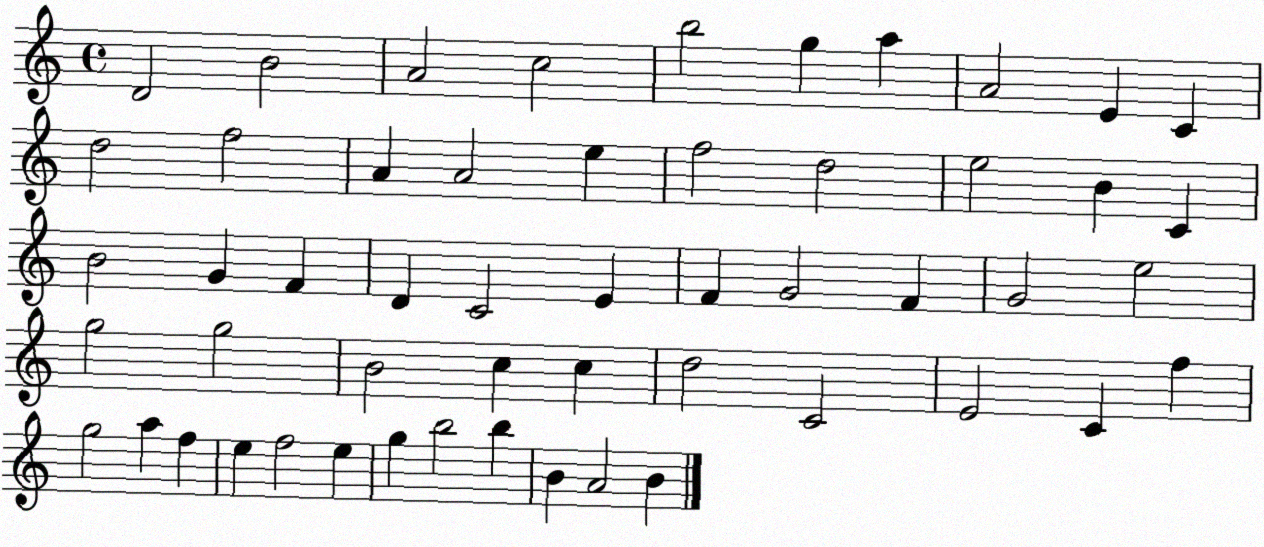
X:1
T:
M:C
L:1/8
K:C
D4 B4 | A4 c4 | b4 g2 a2 | A4 E2 C2 |
d4 f4 | A2 A4 e2 | f4 d4 | e4 B2 C2 |
B4 G2 F2 | D2 C4 E2 | F2 G4 F2 | G4 e4 |
g4 g4 | B4 c2 c2 | d4 C4 | E4 C2 f2 |
g4 a2 f2 | e2 f4 e2 | g2 b4 b2 | B2 A4 B2 |]